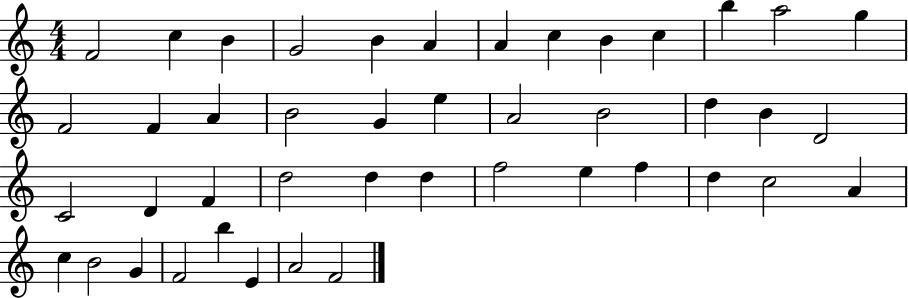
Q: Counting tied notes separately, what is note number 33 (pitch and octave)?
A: F5